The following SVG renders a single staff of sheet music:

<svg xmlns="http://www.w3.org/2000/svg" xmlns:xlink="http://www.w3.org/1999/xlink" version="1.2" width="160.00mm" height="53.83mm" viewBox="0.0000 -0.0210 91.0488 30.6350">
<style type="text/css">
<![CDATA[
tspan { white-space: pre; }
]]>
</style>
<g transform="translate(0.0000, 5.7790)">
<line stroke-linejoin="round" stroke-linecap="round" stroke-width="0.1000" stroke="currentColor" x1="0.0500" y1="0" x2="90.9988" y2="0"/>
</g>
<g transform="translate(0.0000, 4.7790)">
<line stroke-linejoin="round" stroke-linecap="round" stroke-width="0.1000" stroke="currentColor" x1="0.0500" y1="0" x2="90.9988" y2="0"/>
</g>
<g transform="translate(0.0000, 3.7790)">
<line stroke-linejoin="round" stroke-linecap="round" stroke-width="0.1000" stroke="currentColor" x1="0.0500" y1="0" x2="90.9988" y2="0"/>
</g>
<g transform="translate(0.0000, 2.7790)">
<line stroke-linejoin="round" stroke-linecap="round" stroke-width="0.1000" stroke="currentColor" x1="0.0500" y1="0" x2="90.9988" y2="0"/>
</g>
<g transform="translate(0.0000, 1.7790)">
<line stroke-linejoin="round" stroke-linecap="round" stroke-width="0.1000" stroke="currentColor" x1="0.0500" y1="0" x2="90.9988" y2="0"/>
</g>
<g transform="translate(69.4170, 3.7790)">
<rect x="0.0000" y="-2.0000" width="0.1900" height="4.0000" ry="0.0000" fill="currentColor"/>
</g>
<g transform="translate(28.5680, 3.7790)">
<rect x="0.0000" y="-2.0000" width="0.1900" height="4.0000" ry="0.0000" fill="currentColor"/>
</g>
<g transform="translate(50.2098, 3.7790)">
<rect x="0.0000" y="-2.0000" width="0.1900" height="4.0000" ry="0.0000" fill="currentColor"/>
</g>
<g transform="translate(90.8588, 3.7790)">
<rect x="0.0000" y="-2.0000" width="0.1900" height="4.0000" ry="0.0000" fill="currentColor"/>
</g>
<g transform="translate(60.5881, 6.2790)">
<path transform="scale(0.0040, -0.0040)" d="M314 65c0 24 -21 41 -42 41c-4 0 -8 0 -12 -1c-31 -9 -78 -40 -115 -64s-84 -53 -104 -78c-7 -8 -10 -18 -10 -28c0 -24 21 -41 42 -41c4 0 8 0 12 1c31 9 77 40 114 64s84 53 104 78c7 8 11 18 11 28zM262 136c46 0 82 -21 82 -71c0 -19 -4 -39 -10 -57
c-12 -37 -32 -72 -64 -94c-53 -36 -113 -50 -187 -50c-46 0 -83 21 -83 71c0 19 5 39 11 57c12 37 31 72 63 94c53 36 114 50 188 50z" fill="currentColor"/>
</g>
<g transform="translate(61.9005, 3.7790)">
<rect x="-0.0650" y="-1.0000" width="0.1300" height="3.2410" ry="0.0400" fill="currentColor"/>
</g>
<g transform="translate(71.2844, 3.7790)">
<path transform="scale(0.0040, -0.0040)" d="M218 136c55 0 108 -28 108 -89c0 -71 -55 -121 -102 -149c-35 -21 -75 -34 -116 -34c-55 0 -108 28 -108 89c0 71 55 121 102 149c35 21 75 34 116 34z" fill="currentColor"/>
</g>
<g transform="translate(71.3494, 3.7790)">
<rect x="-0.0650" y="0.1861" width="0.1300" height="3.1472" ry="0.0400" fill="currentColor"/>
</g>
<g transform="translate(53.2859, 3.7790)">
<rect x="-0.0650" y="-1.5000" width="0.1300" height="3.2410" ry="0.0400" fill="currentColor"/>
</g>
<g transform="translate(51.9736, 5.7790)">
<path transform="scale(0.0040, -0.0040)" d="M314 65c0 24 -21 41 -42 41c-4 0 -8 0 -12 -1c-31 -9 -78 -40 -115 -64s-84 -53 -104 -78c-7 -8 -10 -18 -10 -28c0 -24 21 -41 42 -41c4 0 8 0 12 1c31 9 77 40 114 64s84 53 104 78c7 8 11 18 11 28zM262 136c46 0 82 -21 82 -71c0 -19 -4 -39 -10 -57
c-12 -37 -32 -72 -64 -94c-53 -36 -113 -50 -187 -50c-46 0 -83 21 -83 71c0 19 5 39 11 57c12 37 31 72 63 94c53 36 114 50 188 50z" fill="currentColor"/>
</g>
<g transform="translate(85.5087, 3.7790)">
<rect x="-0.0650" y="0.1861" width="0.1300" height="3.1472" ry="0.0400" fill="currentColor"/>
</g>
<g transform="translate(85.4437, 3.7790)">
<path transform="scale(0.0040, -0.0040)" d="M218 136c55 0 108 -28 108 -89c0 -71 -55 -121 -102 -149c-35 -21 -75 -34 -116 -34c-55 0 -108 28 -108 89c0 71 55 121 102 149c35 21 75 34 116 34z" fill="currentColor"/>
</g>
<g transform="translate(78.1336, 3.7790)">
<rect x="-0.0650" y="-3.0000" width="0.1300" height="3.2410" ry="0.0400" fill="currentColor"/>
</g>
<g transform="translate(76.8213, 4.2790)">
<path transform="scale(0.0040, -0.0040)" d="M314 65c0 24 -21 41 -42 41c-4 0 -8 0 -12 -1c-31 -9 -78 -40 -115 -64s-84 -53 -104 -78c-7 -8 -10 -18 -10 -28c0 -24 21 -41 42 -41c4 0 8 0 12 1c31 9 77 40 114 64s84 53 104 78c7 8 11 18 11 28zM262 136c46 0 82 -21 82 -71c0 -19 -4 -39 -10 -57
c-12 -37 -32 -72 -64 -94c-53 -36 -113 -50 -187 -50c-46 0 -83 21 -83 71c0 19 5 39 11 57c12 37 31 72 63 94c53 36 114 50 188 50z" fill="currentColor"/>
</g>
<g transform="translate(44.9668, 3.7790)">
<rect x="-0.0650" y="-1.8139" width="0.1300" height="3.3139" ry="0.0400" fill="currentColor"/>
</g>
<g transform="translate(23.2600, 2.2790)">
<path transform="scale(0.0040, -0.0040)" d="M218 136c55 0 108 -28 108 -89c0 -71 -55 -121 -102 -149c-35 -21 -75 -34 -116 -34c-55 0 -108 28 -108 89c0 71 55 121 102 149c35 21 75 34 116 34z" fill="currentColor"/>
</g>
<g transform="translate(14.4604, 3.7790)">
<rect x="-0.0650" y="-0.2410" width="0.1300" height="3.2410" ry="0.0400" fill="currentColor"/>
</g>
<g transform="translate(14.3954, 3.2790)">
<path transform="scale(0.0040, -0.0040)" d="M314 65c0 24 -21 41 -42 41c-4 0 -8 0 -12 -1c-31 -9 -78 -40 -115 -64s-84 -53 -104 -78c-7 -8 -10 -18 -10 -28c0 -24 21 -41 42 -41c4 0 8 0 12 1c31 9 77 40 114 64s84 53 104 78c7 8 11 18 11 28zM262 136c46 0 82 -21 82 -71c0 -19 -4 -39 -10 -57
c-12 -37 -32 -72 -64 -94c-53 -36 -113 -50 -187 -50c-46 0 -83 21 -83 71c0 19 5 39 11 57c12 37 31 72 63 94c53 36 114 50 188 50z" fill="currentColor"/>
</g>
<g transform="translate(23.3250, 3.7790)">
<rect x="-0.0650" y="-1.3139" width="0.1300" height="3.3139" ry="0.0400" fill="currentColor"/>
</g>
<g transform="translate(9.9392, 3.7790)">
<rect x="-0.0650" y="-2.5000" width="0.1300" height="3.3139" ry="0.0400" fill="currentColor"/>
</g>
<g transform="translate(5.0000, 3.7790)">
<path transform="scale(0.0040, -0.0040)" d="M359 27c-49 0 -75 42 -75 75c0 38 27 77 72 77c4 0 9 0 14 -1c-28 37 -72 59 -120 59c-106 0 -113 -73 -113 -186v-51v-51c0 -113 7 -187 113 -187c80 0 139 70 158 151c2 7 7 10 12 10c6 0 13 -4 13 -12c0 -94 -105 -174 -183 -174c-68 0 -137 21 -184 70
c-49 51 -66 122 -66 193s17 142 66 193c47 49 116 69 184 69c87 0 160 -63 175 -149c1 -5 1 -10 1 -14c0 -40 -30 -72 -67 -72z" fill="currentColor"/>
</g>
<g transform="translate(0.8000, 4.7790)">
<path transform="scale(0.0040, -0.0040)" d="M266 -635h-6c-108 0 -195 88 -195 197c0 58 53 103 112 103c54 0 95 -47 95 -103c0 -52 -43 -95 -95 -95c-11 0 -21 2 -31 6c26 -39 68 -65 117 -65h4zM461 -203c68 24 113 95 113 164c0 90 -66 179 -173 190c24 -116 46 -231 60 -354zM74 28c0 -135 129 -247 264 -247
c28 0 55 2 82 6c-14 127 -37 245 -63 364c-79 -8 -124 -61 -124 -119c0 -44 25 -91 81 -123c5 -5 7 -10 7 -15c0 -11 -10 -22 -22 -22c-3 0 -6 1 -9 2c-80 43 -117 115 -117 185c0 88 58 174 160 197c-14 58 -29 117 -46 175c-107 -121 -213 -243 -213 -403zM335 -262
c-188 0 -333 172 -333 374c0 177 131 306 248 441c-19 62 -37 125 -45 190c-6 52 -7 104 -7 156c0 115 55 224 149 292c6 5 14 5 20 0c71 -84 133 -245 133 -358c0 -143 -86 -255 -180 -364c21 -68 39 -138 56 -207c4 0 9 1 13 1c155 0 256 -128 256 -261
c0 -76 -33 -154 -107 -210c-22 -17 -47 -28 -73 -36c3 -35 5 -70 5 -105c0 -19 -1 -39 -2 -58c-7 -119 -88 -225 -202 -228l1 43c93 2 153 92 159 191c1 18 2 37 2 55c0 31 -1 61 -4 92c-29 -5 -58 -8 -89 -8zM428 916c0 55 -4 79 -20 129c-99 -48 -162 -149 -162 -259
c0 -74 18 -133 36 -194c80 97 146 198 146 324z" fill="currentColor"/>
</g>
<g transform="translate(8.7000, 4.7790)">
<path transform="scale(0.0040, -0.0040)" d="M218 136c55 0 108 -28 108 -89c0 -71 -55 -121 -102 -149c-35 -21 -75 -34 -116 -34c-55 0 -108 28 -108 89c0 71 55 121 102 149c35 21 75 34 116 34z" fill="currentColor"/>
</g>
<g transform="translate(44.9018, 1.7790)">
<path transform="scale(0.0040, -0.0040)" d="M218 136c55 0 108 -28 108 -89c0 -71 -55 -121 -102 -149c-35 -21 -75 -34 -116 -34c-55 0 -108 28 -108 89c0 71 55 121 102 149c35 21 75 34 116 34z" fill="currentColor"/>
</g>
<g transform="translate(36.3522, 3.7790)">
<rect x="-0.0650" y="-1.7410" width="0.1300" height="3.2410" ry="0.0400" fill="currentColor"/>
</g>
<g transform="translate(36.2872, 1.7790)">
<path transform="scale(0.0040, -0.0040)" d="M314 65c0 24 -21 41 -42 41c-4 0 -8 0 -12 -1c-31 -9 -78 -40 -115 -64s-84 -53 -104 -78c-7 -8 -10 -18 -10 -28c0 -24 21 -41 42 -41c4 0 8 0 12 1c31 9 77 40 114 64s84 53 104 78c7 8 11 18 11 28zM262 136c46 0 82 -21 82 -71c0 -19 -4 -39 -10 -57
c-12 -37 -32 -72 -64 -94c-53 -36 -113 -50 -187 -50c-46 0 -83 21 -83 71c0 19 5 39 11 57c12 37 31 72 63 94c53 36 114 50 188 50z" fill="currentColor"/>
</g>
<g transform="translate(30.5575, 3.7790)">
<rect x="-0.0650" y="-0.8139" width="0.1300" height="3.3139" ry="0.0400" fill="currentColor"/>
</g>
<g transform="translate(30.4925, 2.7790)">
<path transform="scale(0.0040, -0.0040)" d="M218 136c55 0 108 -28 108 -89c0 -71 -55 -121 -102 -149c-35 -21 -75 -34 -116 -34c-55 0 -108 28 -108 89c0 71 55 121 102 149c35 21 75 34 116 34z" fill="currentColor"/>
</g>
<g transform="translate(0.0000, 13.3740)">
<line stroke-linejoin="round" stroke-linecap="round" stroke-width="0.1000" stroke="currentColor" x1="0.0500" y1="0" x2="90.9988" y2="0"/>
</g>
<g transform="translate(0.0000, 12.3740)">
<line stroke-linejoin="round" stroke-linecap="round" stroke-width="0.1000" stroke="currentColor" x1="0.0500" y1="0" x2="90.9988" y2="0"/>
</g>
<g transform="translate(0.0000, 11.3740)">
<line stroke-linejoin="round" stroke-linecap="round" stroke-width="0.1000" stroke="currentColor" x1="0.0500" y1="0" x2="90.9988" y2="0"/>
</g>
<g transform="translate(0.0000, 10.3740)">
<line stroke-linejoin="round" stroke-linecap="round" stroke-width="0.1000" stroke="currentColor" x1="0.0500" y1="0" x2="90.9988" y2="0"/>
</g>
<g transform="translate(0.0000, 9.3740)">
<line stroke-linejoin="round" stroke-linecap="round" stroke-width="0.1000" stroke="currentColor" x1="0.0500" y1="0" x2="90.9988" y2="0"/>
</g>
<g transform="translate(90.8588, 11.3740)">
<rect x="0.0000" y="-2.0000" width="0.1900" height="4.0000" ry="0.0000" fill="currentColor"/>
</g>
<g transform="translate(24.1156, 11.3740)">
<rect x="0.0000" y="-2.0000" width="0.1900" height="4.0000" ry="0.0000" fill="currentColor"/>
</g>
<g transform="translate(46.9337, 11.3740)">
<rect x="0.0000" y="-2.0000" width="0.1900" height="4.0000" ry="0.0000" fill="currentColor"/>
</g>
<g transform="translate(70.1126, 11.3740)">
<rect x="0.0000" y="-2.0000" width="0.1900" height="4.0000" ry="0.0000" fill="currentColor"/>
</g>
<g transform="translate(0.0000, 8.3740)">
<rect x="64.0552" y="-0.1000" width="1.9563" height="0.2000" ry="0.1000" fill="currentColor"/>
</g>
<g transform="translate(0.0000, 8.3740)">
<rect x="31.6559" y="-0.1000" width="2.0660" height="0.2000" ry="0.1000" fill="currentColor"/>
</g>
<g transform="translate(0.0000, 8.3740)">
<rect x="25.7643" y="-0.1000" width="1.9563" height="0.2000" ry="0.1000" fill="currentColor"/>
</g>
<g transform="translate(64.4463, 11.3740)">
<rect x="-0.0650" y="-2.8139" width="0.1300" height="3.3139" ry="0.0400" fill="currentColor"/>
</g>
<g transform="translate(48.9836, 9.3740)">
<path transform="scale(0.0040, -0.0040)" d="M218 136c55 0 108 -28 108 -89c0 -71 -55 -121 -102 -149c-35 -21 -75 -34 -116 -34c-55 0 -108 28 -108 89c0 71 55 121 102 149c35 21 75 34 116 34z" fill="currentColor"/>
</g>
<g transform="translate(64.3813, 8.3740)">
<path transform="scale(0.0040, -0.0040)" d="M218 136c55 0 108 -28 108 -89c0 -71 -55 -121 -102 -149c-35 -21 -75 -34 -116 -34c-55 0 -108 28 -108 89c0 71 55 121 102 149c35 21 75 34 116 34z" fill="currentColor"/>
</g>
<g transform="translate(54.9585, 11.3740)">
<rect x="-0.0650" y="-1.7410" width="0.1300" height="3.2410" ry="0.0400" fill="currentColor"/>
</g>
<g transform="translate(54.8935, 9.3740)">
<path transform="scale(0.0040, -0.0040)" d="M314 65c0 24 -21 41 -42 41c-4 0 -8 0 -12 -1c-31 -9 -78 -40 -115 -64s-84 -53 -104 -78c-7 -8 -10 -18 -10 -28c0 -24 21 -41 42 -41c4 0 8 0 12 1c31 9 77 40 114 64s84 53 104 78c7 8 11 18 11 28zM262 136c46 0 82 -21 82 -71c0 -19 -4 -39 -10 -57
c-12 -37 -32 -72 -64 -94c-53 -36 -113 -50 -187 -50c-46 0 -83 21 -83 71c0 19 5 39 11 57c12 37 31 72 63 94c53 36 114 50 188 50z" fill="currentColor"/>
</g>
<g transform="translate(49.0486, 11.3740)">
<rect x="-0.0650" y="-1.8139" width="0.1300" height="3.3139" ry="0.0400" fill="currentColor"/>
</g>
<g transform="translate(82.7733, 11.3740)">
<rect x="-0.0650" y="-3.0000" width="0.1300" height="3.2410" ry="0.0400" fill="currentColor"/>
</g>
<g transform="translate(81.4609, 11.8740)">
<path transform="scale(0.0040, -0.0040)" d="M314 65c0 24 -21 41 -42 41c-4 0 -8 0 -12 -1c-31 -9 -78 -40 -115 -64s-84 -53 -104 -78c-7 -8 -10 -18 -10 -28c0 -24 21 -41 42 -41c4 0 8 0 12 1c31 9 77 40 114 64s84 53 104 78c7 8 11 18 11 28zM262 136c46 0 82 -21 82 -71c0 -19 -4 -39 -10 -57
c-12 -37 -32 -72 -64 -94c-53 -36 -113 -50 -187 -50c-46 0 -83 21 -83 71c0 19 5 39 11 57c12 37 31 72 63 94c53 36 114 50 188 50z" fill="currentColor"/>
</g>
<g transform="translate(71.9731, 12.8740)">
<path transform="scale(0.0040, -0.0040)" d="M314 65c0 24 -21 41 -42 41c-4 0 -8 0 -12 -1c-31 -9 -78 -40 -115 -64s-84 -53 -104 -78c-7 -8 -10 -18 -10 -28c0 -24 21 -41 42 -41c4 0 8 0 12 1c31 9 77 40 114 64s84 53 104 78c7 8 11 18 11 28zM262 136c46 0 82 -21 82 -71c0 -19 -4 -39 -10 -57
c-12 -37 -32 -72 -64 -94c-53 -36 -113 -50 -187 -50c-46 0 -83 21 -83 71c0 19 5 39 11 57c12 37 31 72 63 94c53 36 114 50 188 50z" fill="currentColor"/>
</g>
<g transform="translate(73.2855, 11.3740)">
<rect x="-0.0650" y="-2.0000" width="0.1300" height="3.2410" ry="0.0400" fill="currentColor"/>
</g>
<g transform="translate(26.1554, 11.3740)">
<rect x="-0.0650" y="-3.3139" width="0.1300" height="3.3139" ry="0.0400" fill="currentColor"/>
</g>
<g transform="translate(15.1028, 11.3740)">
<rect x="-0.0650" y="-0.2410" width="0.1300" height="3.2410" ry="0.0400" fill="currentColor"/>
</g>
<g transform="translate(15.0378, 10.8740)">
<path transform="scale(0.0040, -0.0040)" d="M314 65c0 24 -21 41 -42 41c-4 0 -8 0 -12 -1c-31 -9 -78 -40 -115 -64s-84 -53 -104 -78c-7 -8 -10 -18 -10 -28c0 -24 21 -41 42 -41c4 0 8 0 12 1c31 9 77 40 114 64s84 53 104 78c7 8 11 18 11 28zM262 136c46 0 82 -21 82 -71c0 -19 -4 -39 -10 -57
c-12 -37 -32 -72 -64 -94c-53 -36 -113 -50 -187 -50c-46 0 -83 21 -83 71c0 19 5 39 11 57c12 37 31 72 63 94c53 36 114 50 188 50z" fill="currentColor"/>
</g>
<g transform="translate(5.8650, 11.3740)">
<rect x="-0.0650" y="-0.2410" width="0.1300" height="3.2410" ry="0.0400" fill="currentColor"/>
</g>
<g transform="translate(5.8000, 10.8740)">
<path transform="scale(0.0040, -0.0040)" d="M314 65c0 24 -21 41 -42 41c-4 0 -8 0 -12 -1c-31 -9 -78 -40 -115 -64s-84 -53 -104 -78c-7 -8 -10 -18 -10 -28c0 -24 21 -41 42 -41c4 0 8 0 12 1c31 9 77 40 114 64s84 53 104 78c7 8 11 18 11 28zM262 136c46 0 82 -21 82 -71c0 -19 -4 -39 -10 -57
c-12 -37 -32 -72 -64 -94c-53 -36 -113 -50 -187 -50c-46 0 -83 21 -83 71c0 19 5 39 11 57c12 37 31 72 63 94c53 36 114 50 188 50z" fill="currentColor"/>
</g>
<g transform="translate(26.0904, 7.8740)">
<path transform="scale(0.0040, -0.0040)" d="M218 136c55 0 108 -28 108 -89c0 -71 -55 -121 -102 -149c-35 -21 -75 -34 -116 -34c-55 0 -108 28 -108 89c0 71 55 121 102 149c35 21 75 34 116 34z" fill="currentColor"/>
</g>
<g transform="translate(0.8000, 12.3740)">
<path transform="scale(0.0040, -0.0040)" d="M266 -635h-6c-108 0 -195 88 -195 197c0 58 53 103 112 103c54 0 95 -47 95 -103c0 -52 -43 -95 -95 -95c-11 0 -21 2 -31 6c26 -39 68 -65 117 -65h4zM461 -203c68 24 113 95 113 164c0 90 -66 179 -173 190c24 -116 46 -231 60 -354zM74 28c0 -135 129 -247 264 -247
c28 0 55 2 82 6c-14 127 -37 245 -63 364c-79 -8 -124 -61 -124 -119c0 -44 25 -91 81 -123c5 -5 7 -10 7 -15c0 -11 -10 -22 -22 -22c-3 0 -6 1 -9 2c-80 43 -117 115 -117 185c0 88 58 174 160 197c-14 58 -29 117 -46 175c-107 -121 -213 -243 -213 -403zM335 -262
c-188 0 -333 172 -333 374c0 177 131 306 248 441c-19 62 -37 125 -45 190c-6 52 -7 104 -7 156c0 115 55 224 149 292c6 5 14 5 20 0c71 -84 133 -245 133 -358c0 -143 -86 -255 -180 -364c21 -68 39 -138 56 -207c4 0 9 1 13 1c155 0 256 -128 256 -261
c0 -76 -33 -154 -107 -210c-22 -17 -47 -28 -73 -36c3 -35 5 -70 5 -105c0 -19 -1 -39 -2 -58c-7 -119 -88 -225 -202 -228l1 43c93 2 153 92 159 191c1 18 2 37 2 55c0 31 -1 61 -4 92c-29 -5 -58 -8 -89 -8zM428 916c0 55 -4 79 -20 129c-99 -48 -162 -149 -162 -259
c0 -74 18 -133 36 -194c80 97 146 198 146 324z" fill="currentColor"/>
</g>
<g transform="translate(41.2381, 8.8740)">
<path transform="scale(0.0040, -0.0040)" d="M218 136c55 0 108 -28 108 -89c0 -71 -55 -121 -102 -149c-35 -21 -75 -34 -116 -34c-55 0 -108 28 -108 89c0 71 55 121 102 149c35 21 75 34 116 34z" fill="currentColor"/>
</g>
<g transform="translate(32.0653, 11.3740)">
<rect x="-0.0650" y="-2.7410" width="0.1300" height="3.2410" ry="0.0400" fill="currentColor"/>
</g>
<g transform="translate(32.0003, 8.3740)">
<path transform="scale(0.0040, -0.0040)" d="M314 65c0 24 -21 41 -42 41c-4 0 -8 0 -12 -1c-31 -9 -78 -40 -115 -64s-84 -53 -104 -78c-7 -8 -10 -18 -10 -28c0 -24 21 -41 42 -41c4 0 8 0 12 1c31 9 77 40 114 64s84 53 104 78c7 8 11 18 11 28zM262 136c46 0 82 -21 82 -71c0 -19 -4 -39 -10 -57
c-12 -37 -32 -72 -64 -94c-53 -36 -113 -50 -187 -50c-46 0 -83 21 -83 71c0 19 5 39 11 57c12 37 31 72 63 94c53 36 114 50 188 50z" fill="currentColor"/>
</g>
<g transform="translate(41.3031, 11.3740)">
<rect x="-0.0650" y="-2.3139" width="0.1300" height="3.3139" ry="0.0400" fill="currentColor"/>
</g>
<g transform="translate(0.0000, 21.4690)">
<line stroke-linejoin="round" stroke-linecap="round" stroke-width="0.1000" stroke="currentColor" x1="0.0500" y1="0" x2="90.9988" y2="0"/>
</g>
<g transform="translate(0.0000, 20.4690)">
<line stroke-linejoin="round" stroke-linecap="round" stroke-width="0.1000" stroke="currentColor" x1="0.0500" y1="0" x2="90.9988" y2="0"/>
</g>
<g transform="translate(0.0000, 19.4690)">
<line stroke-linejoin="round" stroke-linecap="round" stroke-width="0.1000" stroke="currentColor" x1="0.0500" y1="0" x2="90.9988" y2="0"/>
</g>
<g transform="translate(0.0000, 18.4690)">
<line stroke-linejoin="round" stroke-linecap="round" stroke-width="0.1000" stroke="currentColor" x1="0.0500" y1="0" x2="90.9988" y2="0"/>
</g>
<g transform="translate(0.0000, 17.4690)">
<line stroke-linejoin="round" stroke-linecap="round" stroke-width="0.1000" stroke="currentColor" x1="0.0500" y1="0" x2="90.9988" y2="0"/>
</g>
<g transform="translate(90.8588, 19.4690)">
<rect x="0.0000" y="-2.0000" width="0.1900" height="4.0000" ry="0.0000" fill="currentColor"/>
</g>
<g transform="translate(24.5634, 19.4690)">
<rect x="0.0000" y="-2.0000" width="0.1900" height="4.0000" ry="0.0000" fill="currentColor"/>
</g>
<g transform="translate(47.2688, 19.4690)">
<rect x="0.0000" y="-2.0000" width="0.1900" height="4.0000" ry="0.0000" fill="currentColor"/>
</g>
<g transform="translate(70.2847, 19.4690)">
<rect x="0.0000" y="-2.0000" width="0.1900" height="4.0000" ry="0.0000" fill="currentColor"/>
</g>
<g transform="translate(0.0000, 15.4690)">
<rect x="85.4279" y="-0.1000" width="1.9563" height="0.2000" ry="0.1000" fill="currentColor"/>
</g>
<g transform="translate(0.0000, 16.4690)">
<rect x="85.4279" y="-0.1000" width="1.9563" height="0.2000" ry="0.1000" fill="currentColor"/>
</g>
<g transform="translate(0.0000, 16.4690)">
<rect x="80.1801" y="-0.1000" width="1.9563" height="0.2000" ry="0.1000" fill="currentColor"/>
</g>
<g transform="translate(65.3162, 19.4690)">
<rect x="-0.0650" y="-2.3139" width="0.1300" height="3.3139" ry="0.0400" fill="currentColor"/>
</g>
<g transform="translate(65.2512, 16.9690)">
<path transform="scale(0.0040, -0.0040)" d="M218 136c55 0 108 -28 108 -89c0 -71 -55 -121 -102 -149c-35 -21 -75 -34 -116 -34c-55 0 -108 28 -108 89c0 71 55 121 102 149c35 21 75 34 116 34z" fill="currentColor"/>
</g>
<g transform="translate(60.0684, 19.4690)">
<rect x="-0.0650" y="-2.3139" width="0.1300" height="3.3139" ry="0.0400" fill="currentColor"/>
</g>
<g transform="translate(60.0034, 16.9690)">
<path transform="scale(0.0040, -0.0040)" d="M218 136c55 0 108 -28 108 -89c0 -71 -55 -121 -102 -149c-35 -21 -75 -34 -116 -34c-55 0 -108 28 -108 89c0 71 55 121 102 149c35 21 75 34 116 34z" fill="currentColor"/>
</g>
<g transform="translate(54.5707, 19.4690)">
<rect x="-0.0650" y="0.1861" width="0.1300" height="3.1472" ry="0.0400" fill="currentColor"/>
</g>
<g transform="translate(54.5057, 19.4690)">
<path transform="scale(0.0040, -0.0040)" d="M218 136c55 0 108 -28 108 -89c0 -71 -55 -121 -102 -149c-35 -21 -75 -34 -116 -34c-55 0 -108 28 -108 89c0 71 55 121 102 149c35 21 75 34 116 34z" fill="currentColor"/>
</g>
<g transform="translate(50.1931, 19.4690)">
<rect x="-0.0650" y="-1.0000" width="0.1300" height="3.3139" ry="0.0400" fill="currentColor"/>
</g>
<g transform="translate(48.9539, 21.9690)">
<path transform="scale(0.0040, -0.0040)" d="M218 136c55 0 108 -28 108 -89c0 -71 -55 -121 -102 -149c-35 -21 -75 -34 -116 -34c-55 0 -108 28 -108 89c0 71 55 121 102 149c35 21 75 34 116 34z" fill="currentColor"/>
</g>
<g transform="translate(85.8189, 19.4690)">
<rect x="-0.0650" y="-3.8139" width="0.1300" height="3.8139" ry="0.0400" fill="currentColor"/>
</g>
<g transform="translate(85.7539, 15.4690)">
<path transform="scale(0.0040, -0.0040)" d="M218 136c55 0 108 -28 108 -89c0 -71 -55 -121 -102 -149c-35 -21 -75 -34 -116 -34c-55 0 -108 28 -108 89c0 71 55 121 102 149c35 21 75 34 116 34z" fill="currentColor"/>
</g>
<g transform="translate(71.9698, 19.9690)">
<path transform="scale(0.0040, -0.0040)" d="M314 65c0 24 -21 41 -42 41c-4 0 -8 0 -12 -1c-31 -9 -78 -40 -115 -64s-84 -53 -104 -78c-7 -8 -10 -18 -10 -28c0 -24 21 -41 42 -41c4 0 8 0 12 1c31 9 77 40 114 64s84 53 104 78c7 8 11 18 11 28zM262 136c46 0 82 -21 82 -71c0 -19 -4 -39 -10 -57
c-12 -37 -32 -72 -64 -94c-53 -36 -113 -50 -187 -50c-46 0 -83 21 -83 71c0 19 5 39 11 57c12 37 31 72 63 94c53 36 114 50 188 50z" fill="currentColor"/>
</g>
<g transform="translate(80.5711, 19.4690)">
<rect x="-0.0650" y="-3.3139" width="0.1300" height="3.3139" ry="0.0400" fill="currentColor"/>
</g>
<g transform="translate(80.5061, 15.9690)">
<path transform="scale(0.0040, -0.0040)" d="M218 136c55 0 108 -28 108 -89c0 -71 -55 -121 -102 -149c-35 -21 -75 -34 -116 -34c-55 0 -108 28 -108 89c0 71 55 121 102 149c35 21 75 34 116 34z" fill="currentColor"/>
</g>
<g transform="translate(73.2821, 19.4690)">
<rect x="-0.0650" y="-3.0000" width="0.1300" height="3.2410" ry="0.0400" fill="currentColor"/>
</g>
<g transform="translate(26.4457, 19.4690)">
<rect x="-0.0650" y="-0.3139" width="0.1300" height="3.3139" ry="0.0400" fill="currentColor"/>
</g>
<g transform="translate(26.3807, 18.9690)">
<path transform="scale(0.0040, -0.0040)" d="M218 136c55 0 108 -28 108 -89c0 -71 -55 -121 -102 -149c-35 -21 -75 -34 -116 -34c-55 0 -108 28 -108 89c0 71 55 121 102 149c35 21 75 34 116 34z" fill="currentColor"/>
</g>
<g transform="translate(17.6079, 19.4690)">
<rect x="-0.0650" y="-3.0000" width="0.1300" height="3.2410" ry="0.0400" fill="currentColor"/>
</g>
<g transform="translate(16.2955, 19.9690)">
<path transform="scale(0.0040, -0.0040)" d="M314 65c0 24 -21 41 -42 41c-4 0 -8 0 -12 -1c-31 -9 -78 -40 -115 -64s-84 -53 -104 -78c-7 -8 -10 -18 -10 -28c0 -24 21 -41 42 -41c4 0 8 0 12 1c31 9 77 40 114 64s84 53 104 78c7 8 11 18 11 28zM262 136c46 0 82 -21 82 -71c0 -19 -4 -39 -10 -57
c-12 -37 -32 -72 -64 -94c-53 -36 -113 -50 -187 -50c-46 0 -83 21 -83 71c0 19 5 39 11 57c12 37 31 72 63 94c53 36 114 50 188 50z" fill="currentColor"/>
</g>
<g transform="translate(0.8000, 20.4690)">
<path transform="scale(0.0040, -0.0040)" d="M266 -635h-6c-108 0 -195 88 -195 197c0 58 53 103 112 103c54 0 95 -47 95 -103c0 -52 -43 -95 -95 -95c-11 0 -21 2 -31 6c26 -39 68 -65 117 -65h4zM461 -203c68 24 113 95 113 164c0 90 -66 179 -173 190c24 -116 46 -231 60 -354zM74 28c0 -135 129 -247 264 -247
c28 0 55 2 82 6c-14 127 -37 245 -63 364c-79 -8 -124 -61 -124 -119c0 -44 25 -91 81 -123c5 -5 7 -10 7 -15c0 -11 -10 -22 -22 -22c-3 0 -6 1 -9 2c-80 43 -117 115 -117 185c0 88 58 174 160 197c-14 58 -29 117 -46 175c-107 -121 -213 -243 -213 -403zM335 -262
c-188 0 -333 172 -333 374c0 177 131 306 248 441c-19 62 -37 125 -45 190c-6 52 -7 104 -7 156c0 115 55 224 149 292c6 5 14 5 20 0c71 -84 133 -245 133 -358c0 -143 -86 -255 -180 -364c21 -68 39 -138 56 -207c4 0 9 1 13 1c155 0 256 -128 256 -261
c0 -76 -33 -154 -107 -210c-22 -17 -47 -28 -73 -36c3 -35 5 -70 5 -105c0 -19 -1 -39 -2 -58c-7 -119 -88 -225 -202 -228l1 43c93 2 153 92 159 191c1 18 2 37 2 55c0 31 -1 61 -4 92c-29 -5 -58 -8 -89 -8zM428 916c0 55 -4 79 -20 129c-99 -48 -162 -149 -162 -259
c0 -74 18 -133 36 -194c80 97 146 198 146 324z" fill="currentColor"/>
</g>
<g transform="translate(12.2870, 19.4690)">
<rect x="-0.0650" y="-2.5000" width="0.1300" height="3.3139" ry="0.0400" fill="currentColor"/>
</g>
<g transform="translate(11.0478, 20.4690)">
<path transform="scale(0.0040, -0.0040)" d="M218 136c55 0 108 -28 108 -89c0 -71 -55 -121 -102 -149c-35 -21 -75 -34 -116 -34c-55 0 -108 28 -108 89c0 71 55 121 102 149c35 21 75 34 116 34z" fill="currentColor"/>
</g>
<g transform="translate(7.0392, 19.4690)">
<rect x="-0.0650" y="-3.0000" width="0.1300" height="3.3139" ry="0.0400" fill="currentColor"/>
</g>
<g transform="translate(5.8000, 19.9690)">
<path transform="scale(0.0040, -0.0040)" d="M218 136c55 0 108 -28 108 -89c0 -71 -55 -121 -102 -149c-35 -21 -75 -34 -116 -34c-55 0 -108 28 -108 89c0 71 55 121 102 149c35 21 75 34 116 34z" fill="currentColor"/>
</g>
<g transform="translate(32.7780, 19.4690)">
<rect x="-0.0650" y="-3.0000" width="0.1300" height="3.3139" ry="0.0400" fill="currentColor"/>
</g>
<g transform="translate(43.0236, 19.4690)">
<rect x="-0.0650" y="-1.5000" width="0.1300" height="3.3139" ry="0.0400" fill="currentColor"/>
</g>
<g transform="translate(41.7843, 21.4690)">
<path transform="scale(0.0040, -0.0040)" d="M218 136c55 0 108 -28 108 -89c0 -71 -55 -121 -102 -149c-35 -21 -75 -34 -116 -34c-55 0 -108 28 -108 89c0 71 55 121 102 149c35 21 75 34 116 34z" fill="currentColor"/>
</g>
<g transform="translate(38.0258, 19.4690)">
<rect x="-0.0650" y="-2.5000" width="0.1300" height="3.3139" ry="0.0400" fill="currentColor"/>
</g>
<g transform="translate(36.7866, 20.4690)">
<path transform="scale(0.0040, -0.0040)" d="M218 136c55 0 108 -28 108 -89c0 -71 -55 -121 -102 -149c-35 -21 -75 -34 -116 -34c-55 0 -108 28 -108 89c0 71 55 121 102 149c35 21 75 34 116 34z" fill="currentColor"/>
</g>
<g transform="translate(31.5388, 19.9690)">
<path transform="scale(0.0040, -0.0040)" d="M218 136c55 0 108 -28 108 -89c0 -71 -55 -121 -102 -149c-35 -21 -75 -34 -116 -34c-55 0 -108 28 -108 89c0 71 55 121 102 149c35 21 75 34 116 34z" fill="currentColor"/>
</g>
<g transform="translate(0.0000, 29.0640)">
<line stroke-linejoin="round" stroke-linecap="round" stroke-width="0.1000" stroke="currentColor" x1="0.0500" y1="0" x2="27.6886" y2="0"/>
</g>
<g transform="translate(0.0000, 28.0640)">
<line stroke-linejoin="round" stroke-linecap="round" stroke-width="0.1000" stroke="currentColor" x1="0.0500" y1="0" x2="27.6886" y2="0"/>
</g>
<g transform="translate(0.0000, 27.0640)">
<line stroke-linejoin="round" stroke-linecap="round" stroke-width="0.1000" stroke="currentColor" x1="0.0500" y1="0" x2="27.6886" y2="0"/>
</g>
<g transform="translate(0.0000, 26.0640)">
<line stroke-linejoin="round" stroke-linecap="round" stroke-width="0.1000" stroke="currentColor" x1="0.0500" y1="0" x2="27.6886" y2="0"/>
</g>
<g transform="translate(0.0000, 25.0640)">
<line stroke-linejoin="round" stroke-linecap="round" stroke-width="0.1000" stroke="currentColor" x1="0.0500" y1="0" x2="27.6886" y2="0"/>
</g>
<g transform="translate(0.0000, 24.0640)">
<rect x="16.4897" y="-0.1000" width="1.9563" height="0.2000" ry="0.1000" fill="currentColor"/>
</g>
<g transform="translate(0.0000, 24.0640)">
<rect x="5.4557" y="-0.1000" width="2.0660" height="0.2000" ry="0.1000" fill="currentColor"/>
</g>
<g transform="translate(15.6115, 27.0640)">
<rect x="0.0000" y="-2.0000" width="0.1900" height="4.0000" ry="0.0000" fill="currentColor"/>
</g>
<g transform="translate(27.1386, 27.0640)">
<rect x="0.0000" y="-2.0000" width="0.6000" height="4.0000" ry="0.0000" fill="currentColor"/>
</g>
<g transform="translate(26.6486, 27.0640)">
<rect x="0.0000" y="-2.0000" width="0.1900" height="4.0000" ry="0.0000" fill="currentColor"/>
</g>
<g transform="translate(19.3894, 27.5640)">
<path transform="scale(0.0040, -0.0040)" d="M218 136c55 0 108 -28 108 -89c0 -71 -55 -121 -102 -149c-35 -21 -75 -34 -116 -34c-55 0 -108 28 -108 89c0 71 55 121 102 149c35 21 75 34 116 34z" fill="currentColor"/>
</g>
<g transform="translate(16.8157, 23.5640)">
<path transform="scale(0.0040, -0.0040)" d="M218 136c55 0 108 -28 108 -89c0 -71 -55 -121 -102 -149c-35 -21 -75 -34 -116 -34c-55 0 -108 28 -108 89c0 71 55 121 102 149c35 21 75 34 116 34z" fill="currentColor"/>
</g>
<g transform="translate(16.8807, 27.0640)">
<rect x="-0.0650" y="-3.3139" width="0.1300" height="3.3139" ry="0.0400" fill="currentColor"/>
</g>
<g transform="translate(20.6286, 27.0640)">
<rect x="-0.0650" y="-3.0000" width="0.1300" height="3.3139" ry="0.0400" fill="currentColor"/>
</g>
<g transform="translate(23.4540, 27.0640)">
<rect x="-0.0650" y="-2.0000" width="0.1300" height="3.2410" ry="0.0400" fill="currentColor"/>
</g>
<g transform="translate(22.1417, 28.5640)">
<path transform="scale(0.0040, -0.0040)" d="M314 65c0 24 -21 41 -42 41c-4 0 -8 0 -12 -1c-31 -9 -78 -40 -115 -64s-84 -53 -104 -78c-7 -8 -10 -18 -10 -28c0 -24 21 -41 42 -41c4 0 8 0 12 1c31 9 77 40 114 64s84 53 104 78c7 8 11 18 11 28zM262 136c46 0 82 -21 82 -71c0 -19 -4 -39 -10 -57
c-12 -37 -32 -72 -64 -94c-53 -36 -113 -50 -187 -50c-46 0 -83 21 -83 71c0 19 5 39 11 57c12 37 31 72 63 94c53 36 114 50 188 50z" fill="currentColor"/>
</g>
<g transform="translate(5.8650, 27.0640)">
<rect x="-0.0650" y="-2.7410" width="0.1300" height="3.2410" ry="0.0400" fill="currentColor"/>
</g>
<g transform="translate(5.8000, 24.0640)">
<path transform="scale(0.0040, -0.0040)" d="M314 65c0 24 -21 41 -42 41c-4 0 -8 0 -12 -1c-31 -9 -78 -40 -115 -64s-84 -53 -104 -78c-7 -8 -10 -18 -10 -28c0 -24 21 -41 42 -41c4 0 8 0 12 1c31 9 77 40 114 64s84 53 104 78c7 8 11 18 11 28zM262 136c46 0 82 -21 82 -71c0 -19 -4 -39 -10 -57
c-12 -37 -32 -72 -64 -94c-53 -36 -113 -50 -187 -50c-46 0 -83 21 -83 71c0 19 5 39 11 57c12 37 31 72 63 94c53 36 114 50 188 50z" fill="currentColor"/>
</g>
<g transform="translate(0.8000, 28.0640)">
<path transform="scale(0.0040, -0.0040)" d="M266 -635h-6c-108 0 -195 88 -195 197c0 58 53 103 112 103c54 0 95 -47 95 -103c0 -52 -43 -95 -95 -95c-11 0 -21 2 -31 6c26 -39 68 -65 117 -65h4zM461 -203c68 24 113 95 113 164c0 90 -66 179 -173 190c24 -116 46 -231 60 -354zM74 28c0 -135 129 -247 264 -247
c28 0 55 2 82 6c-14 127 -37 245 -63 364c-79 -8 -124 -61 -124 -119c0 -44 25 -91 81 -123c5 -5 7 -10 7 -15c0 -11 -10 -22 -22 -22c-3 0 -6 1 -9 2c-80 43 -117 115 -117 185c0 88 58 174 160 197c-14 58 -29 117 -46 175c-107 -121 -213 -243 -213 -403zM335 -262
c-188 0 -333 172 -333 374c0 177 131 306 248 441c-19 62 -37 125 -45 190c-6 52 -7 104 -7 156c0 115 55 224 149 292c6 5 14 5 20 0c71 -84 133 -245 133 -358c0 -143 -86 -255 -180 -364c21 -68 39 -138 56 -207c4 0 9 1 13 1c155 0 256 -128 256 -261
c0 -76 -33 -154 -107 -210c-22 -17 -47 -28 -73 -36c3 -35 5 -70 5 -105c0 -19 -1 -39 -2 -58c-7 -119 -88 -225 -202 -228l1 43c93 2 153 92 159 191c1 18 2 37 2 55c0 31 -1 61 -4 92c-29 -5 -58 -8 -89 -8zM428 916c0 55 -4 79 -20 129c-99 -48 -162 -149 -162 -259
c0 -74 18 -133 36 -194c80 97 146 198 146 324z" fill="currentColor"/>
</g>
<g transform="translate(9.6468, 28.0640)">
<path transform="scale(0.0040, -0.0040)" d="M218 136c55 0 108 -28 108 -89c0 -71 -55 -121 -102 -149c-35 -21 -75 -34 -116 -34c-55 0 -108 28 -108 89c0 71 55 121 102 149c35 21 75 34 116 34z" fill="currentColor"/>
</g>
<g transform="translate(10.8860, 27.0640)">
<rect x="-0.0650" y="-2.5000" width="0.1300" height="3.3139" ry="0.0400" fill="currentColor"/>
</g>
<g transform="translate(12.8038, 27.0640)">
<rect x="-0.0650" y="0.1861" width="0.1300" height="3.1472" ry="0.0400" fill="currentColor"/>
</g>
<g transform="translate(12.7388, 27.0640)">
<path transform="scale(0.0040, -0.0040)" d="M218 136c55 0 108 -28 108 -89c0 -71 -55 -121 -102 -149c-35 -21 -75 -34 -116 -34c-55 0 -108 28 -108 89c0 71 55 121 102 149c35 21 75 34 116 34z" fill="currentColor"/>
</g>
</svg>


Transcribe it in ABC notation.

X:1
T:
M:C
L:1/8
K:C
G2 c4 e2 | d2 f4 f2 | E4 D4 | B2 A4 B2 |
c4 c4 | b2 a4 g2 | f2 f4 a2 | F4 A4 |
A2 G2 A4 | c2 A2 G2 E2 | D2 B2 g2 g2 | A4 b2 c'2 |
a4 G2 B2 | b2 A2 F4 |]